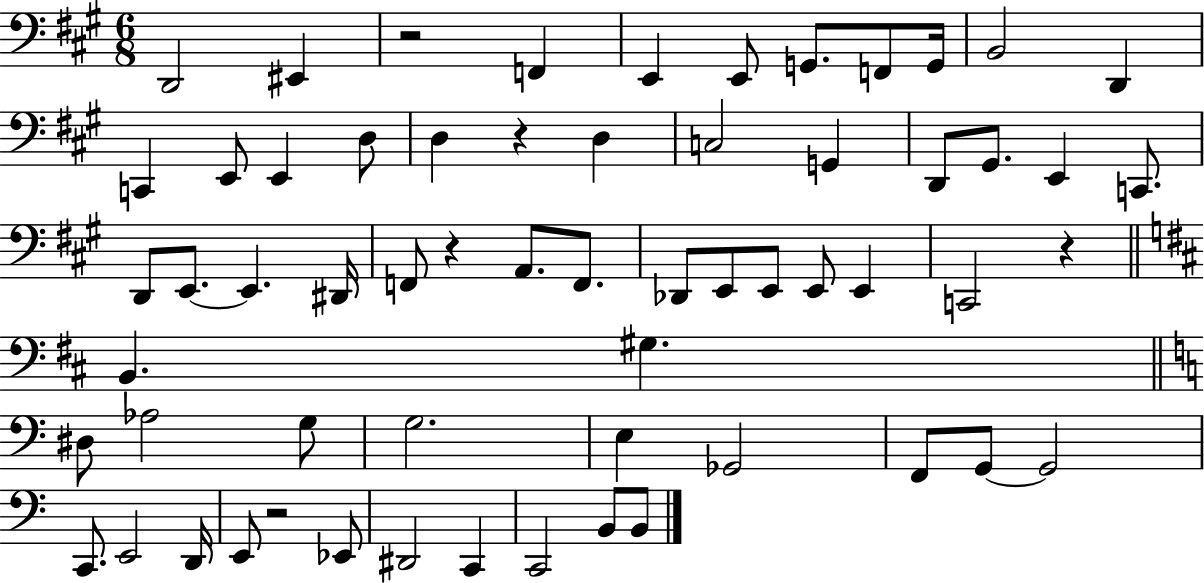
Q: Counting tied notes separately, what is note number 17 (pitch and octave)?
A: C3